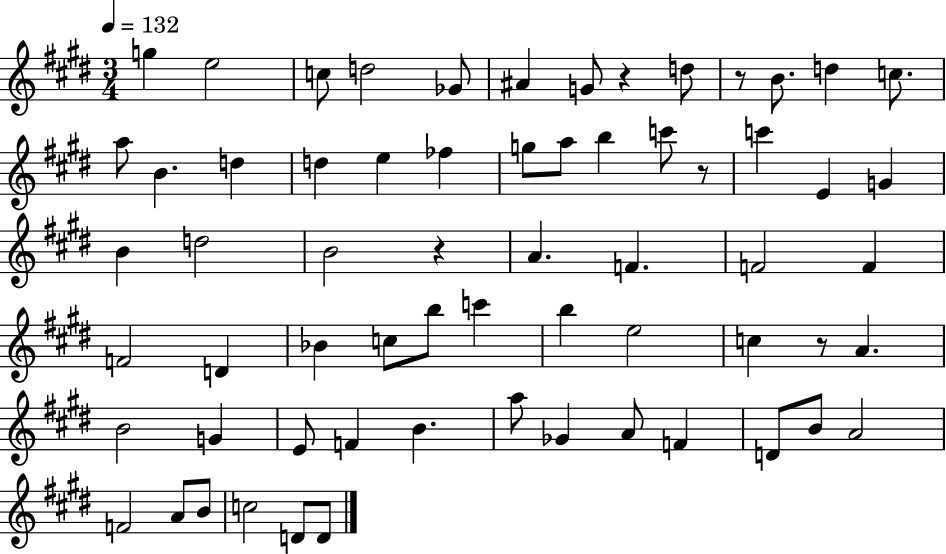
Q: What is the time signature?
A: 3/4